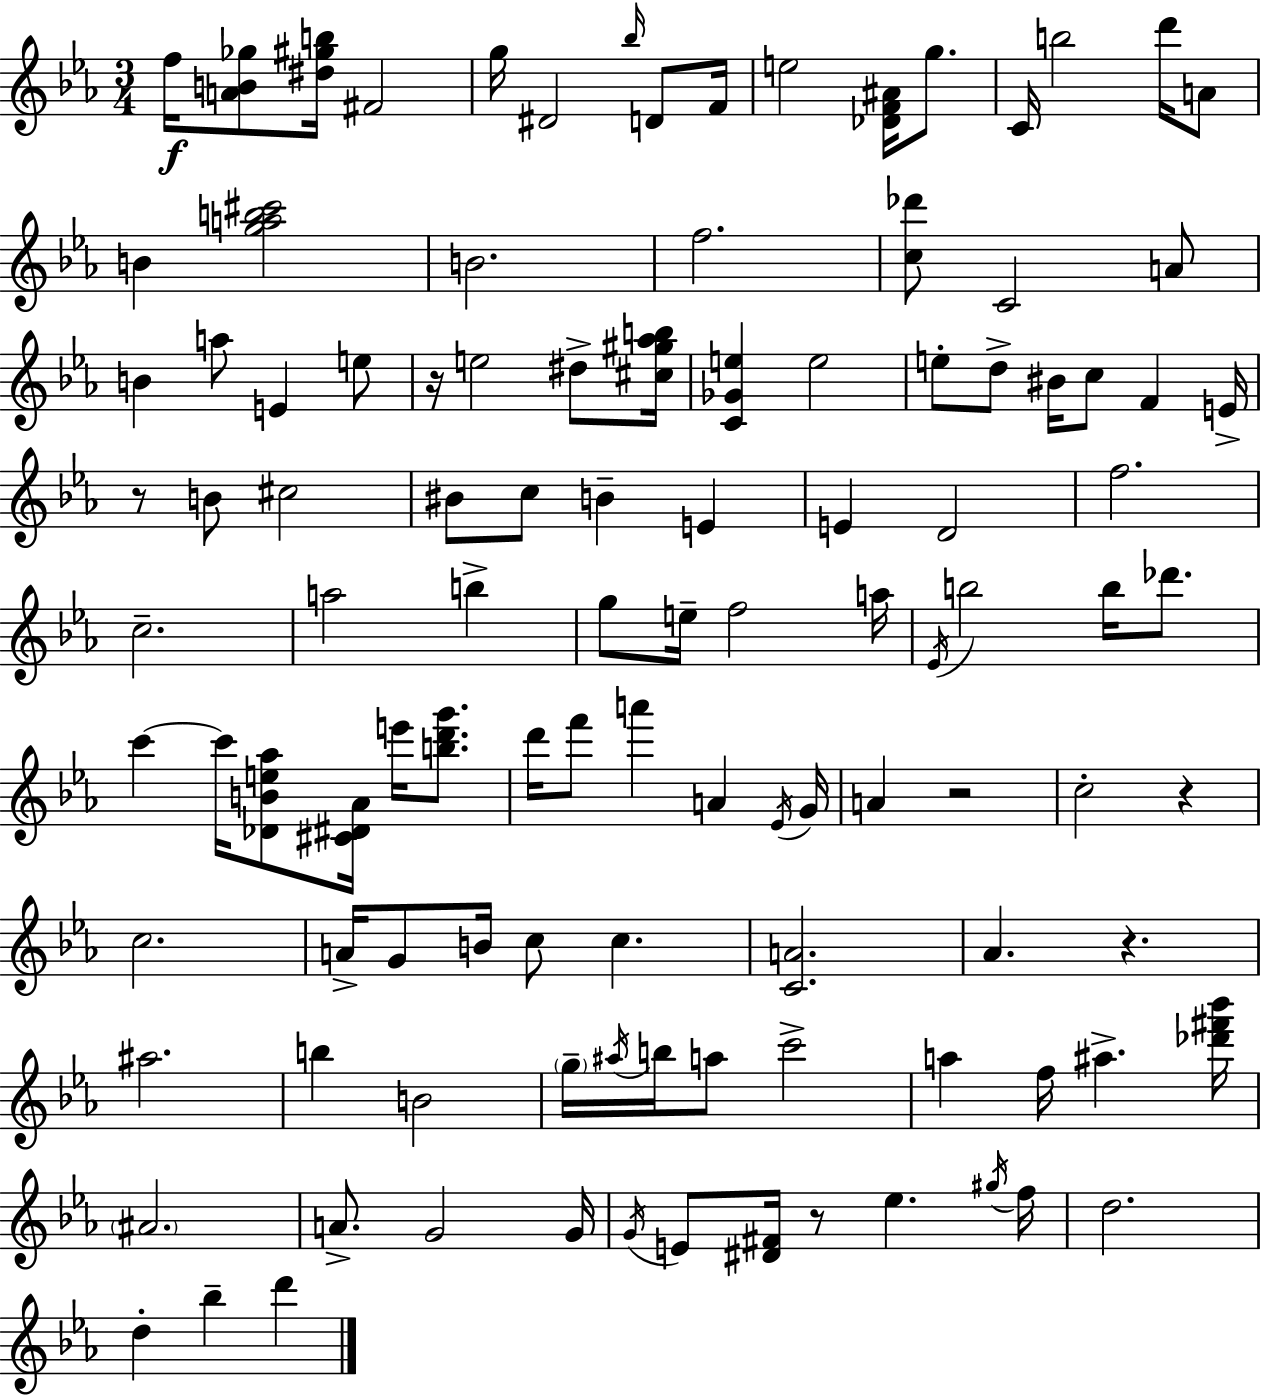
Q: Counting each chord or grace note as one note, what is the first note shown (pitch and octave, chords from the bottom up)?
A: F5